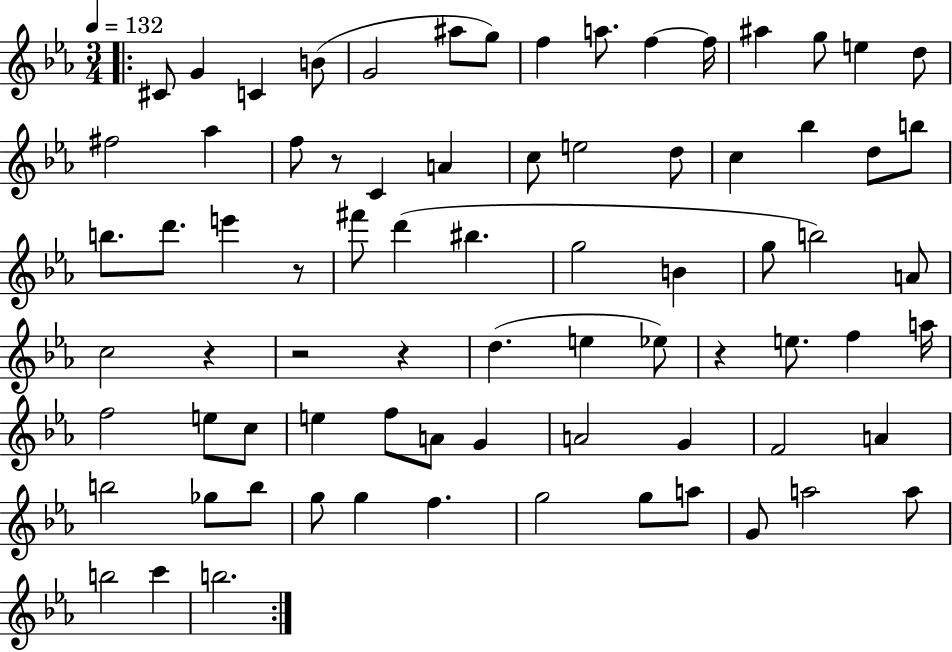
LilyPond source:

{
  \clef treble
  \numericTimeSignature
  \time 3/4
  \key ees \major
  \tempo 4 = 132
  \repeat volta 2 { \bar ".|:" cis'8 g'4 c'4 b'8( | g'2 ais''8 g''8) | f''4 a''8. f''4~ f''16 | ais''4 g''8 e''4 d''8 | \break fis''2 aes''4 | f''8 r8 c'4 a'4 | c''8 e''2 d''8 | c''4 bes''4 d''8 b''8 | \break b''8. d'''8. e'''4 r8 | fis'''8 d'''4( bis''4. | g''2 b'4 | g''8 b''2) a'8 | \break c''2 r4 | r2 r4 | d''4.( e''4 ees''8) | r4 e''8. f''4 a''16 | \break f''2 e''8 c''8 | e''4 f''8 a'8 g'4 | a'2 g'4 | f'2 a'4 | \break b''2 ges''8 b''8 | g''8 g''4 f''4. | g''2 g''8 a''8 | g'8 a''2 a''8 | \break b''2 c'''4 | b''2. | }
}